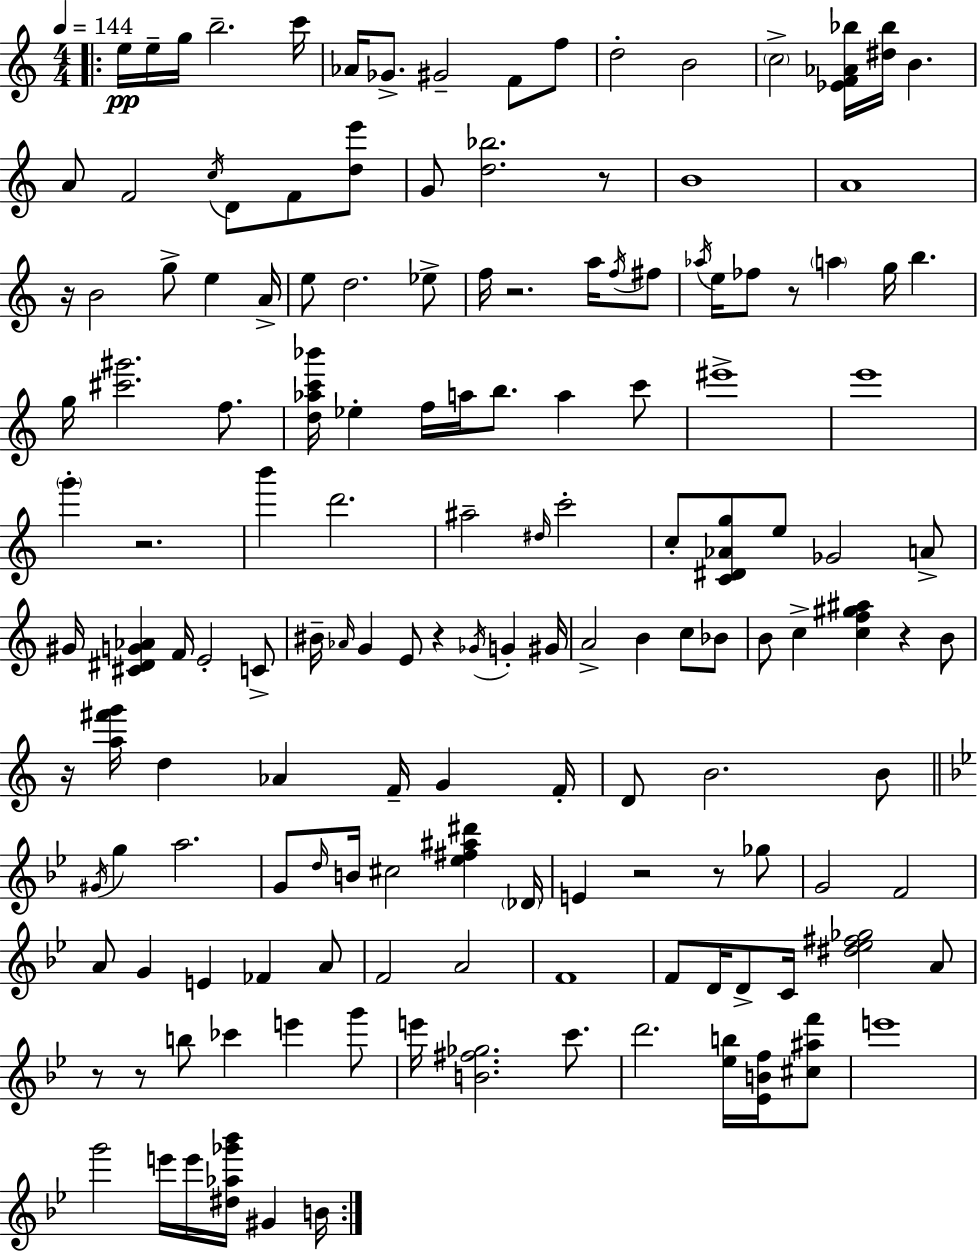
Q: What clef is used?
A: treble